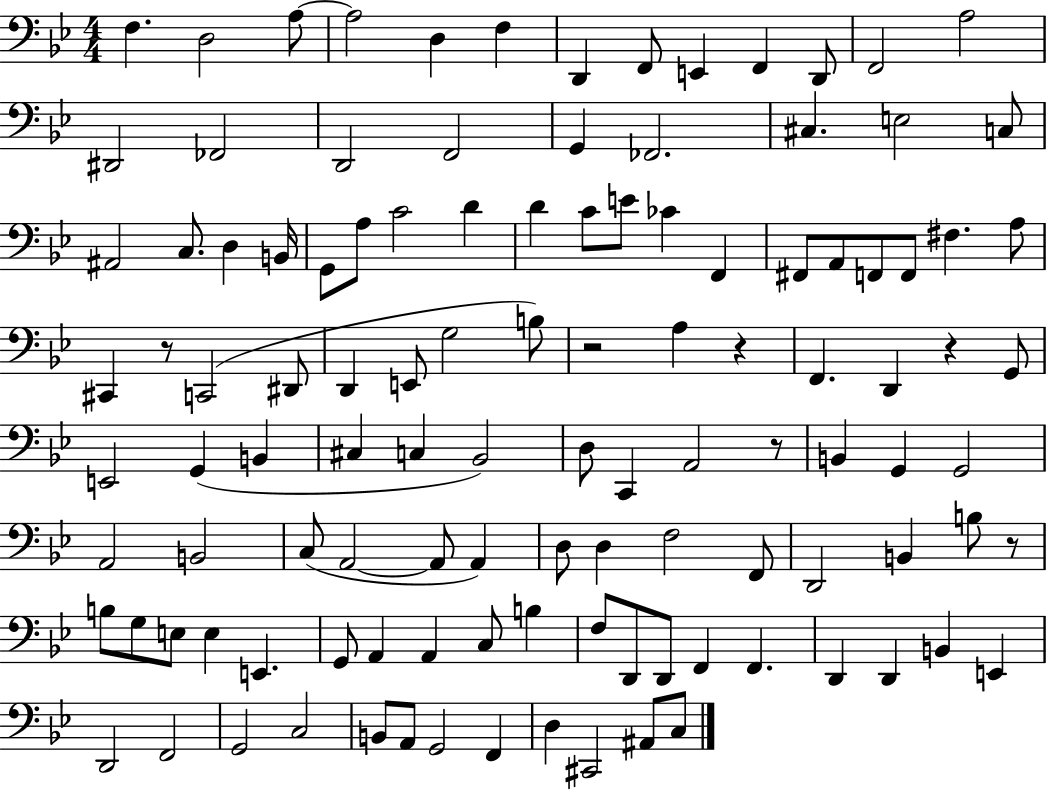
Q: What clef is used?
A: bass